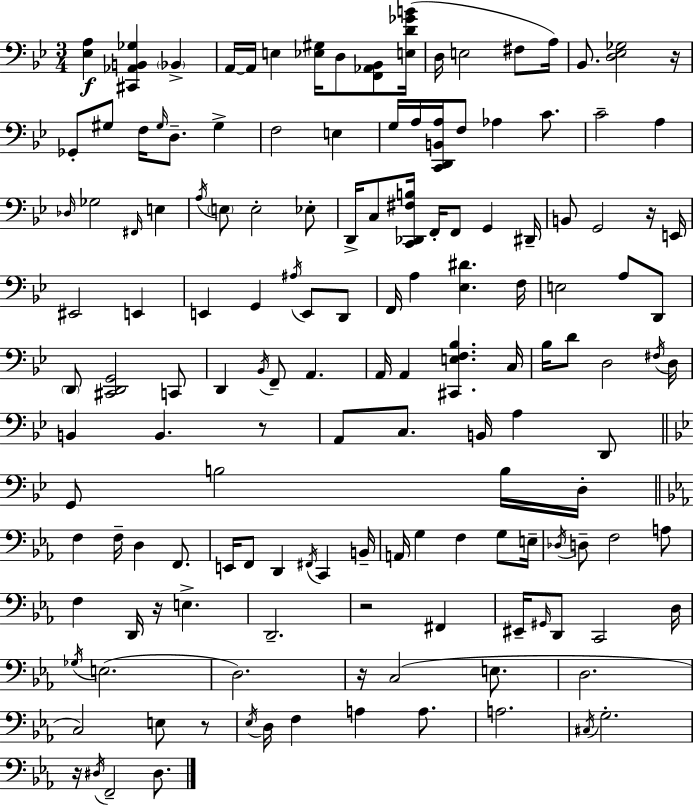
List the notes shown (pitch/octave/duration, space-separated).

[Eb3,A3]/q [C#2,Ab2,B2,Gb3]/q Bb2/q A2/s A2/s E3/q [Eb3,G#3]/s D3/e [F2,Ab2,Bb2]/e [E3,D4,Gb4,B4]/s D3/s E3/h F#3/e A3/s Bb2/e. [D3,Eb3,Gb3]/h R/s Gb2/e G#3/e F3/s {G#3/s} D3/e. G#3/q F3/h E3/q G3/s A3/s [C2,D2,B2,A3]/s F3/e Ab3/q C4/e. C4/h A3/q {Db3/s} Gb3/h {F#2/s} E3/q {A3/s} E3/e E3/h Eb3/e D2/s C3/e [C2,Db2,F#3,B3]/s F2/s F2/e G2/q D#2/s B2/e G2/h R/s E2/s E#2/h E2/q E2/q G2/q {A#3/s} E2/e D2/e F2/s A3/q [Eb3,D#4]/q. F3/s E3/h A3/e D2/e D2/e [C#2,D2,G2]/h C2/e D2/q {Bb2/s} F2/e A2/q. A2/s A2/q [C#2,E3,F3,Bb3]/q. C3/s Bb3/s D4/e D3/h {F#3/s} D3/s B2/q B2/q. R/e A2/e C3/e. B2/s A3/q D2/e G2/e B3/h B3/s D3/s F3/q F3/s D3/q F2/e. E2/s F2/e D2/q {F#2/s} C2/q B2/s A2/s G3/q F3/q G3/e E3/s {Db3/s} D3/e F3/h A3/e F3/q D2/s R/s E3/q. D2/h. R/h F#2/q E#2/s {G#2/s} D2/e C2/h D3/s {Gb3/s} E3/h. D3/h. R/s C3/h E3/e. D3/h. C3/h E3/e R/e {Eb3/s} D3/s F3/q A3/q A3/e. A3/h. {C#3/s} G3/h. R/s {D#3/s} F2/h D#3/e.